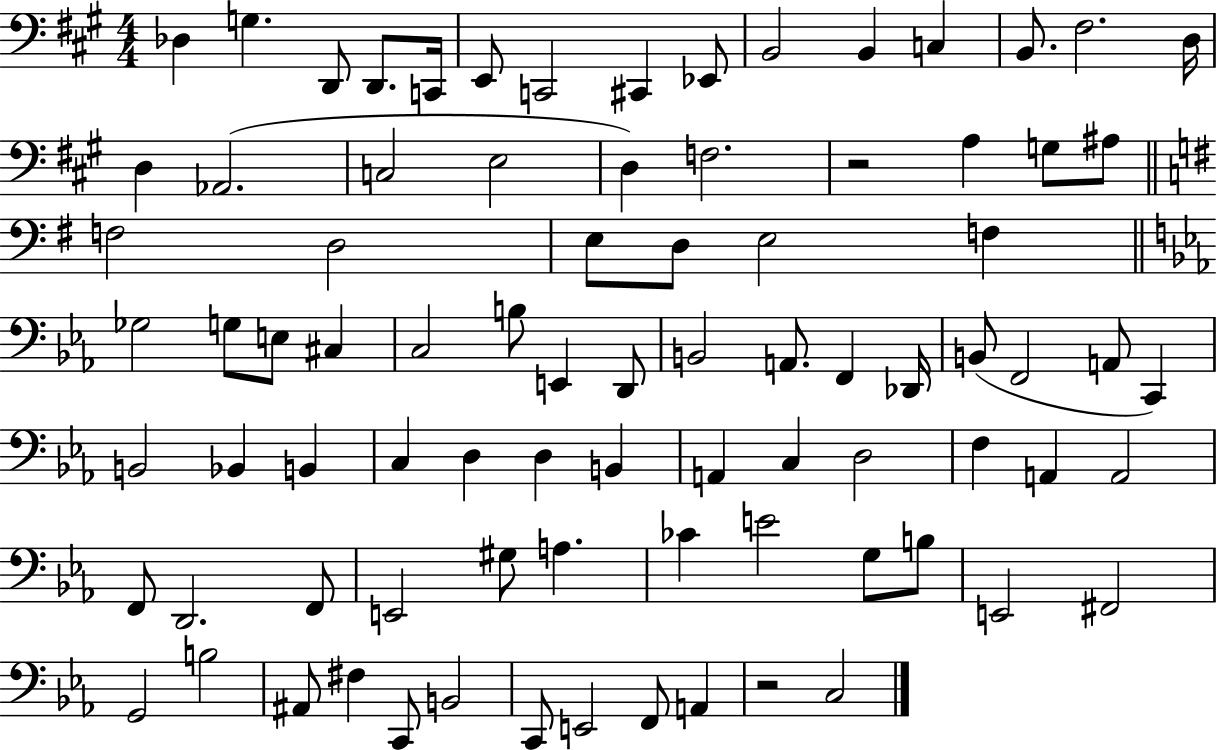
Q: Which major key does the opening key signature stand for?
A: A major